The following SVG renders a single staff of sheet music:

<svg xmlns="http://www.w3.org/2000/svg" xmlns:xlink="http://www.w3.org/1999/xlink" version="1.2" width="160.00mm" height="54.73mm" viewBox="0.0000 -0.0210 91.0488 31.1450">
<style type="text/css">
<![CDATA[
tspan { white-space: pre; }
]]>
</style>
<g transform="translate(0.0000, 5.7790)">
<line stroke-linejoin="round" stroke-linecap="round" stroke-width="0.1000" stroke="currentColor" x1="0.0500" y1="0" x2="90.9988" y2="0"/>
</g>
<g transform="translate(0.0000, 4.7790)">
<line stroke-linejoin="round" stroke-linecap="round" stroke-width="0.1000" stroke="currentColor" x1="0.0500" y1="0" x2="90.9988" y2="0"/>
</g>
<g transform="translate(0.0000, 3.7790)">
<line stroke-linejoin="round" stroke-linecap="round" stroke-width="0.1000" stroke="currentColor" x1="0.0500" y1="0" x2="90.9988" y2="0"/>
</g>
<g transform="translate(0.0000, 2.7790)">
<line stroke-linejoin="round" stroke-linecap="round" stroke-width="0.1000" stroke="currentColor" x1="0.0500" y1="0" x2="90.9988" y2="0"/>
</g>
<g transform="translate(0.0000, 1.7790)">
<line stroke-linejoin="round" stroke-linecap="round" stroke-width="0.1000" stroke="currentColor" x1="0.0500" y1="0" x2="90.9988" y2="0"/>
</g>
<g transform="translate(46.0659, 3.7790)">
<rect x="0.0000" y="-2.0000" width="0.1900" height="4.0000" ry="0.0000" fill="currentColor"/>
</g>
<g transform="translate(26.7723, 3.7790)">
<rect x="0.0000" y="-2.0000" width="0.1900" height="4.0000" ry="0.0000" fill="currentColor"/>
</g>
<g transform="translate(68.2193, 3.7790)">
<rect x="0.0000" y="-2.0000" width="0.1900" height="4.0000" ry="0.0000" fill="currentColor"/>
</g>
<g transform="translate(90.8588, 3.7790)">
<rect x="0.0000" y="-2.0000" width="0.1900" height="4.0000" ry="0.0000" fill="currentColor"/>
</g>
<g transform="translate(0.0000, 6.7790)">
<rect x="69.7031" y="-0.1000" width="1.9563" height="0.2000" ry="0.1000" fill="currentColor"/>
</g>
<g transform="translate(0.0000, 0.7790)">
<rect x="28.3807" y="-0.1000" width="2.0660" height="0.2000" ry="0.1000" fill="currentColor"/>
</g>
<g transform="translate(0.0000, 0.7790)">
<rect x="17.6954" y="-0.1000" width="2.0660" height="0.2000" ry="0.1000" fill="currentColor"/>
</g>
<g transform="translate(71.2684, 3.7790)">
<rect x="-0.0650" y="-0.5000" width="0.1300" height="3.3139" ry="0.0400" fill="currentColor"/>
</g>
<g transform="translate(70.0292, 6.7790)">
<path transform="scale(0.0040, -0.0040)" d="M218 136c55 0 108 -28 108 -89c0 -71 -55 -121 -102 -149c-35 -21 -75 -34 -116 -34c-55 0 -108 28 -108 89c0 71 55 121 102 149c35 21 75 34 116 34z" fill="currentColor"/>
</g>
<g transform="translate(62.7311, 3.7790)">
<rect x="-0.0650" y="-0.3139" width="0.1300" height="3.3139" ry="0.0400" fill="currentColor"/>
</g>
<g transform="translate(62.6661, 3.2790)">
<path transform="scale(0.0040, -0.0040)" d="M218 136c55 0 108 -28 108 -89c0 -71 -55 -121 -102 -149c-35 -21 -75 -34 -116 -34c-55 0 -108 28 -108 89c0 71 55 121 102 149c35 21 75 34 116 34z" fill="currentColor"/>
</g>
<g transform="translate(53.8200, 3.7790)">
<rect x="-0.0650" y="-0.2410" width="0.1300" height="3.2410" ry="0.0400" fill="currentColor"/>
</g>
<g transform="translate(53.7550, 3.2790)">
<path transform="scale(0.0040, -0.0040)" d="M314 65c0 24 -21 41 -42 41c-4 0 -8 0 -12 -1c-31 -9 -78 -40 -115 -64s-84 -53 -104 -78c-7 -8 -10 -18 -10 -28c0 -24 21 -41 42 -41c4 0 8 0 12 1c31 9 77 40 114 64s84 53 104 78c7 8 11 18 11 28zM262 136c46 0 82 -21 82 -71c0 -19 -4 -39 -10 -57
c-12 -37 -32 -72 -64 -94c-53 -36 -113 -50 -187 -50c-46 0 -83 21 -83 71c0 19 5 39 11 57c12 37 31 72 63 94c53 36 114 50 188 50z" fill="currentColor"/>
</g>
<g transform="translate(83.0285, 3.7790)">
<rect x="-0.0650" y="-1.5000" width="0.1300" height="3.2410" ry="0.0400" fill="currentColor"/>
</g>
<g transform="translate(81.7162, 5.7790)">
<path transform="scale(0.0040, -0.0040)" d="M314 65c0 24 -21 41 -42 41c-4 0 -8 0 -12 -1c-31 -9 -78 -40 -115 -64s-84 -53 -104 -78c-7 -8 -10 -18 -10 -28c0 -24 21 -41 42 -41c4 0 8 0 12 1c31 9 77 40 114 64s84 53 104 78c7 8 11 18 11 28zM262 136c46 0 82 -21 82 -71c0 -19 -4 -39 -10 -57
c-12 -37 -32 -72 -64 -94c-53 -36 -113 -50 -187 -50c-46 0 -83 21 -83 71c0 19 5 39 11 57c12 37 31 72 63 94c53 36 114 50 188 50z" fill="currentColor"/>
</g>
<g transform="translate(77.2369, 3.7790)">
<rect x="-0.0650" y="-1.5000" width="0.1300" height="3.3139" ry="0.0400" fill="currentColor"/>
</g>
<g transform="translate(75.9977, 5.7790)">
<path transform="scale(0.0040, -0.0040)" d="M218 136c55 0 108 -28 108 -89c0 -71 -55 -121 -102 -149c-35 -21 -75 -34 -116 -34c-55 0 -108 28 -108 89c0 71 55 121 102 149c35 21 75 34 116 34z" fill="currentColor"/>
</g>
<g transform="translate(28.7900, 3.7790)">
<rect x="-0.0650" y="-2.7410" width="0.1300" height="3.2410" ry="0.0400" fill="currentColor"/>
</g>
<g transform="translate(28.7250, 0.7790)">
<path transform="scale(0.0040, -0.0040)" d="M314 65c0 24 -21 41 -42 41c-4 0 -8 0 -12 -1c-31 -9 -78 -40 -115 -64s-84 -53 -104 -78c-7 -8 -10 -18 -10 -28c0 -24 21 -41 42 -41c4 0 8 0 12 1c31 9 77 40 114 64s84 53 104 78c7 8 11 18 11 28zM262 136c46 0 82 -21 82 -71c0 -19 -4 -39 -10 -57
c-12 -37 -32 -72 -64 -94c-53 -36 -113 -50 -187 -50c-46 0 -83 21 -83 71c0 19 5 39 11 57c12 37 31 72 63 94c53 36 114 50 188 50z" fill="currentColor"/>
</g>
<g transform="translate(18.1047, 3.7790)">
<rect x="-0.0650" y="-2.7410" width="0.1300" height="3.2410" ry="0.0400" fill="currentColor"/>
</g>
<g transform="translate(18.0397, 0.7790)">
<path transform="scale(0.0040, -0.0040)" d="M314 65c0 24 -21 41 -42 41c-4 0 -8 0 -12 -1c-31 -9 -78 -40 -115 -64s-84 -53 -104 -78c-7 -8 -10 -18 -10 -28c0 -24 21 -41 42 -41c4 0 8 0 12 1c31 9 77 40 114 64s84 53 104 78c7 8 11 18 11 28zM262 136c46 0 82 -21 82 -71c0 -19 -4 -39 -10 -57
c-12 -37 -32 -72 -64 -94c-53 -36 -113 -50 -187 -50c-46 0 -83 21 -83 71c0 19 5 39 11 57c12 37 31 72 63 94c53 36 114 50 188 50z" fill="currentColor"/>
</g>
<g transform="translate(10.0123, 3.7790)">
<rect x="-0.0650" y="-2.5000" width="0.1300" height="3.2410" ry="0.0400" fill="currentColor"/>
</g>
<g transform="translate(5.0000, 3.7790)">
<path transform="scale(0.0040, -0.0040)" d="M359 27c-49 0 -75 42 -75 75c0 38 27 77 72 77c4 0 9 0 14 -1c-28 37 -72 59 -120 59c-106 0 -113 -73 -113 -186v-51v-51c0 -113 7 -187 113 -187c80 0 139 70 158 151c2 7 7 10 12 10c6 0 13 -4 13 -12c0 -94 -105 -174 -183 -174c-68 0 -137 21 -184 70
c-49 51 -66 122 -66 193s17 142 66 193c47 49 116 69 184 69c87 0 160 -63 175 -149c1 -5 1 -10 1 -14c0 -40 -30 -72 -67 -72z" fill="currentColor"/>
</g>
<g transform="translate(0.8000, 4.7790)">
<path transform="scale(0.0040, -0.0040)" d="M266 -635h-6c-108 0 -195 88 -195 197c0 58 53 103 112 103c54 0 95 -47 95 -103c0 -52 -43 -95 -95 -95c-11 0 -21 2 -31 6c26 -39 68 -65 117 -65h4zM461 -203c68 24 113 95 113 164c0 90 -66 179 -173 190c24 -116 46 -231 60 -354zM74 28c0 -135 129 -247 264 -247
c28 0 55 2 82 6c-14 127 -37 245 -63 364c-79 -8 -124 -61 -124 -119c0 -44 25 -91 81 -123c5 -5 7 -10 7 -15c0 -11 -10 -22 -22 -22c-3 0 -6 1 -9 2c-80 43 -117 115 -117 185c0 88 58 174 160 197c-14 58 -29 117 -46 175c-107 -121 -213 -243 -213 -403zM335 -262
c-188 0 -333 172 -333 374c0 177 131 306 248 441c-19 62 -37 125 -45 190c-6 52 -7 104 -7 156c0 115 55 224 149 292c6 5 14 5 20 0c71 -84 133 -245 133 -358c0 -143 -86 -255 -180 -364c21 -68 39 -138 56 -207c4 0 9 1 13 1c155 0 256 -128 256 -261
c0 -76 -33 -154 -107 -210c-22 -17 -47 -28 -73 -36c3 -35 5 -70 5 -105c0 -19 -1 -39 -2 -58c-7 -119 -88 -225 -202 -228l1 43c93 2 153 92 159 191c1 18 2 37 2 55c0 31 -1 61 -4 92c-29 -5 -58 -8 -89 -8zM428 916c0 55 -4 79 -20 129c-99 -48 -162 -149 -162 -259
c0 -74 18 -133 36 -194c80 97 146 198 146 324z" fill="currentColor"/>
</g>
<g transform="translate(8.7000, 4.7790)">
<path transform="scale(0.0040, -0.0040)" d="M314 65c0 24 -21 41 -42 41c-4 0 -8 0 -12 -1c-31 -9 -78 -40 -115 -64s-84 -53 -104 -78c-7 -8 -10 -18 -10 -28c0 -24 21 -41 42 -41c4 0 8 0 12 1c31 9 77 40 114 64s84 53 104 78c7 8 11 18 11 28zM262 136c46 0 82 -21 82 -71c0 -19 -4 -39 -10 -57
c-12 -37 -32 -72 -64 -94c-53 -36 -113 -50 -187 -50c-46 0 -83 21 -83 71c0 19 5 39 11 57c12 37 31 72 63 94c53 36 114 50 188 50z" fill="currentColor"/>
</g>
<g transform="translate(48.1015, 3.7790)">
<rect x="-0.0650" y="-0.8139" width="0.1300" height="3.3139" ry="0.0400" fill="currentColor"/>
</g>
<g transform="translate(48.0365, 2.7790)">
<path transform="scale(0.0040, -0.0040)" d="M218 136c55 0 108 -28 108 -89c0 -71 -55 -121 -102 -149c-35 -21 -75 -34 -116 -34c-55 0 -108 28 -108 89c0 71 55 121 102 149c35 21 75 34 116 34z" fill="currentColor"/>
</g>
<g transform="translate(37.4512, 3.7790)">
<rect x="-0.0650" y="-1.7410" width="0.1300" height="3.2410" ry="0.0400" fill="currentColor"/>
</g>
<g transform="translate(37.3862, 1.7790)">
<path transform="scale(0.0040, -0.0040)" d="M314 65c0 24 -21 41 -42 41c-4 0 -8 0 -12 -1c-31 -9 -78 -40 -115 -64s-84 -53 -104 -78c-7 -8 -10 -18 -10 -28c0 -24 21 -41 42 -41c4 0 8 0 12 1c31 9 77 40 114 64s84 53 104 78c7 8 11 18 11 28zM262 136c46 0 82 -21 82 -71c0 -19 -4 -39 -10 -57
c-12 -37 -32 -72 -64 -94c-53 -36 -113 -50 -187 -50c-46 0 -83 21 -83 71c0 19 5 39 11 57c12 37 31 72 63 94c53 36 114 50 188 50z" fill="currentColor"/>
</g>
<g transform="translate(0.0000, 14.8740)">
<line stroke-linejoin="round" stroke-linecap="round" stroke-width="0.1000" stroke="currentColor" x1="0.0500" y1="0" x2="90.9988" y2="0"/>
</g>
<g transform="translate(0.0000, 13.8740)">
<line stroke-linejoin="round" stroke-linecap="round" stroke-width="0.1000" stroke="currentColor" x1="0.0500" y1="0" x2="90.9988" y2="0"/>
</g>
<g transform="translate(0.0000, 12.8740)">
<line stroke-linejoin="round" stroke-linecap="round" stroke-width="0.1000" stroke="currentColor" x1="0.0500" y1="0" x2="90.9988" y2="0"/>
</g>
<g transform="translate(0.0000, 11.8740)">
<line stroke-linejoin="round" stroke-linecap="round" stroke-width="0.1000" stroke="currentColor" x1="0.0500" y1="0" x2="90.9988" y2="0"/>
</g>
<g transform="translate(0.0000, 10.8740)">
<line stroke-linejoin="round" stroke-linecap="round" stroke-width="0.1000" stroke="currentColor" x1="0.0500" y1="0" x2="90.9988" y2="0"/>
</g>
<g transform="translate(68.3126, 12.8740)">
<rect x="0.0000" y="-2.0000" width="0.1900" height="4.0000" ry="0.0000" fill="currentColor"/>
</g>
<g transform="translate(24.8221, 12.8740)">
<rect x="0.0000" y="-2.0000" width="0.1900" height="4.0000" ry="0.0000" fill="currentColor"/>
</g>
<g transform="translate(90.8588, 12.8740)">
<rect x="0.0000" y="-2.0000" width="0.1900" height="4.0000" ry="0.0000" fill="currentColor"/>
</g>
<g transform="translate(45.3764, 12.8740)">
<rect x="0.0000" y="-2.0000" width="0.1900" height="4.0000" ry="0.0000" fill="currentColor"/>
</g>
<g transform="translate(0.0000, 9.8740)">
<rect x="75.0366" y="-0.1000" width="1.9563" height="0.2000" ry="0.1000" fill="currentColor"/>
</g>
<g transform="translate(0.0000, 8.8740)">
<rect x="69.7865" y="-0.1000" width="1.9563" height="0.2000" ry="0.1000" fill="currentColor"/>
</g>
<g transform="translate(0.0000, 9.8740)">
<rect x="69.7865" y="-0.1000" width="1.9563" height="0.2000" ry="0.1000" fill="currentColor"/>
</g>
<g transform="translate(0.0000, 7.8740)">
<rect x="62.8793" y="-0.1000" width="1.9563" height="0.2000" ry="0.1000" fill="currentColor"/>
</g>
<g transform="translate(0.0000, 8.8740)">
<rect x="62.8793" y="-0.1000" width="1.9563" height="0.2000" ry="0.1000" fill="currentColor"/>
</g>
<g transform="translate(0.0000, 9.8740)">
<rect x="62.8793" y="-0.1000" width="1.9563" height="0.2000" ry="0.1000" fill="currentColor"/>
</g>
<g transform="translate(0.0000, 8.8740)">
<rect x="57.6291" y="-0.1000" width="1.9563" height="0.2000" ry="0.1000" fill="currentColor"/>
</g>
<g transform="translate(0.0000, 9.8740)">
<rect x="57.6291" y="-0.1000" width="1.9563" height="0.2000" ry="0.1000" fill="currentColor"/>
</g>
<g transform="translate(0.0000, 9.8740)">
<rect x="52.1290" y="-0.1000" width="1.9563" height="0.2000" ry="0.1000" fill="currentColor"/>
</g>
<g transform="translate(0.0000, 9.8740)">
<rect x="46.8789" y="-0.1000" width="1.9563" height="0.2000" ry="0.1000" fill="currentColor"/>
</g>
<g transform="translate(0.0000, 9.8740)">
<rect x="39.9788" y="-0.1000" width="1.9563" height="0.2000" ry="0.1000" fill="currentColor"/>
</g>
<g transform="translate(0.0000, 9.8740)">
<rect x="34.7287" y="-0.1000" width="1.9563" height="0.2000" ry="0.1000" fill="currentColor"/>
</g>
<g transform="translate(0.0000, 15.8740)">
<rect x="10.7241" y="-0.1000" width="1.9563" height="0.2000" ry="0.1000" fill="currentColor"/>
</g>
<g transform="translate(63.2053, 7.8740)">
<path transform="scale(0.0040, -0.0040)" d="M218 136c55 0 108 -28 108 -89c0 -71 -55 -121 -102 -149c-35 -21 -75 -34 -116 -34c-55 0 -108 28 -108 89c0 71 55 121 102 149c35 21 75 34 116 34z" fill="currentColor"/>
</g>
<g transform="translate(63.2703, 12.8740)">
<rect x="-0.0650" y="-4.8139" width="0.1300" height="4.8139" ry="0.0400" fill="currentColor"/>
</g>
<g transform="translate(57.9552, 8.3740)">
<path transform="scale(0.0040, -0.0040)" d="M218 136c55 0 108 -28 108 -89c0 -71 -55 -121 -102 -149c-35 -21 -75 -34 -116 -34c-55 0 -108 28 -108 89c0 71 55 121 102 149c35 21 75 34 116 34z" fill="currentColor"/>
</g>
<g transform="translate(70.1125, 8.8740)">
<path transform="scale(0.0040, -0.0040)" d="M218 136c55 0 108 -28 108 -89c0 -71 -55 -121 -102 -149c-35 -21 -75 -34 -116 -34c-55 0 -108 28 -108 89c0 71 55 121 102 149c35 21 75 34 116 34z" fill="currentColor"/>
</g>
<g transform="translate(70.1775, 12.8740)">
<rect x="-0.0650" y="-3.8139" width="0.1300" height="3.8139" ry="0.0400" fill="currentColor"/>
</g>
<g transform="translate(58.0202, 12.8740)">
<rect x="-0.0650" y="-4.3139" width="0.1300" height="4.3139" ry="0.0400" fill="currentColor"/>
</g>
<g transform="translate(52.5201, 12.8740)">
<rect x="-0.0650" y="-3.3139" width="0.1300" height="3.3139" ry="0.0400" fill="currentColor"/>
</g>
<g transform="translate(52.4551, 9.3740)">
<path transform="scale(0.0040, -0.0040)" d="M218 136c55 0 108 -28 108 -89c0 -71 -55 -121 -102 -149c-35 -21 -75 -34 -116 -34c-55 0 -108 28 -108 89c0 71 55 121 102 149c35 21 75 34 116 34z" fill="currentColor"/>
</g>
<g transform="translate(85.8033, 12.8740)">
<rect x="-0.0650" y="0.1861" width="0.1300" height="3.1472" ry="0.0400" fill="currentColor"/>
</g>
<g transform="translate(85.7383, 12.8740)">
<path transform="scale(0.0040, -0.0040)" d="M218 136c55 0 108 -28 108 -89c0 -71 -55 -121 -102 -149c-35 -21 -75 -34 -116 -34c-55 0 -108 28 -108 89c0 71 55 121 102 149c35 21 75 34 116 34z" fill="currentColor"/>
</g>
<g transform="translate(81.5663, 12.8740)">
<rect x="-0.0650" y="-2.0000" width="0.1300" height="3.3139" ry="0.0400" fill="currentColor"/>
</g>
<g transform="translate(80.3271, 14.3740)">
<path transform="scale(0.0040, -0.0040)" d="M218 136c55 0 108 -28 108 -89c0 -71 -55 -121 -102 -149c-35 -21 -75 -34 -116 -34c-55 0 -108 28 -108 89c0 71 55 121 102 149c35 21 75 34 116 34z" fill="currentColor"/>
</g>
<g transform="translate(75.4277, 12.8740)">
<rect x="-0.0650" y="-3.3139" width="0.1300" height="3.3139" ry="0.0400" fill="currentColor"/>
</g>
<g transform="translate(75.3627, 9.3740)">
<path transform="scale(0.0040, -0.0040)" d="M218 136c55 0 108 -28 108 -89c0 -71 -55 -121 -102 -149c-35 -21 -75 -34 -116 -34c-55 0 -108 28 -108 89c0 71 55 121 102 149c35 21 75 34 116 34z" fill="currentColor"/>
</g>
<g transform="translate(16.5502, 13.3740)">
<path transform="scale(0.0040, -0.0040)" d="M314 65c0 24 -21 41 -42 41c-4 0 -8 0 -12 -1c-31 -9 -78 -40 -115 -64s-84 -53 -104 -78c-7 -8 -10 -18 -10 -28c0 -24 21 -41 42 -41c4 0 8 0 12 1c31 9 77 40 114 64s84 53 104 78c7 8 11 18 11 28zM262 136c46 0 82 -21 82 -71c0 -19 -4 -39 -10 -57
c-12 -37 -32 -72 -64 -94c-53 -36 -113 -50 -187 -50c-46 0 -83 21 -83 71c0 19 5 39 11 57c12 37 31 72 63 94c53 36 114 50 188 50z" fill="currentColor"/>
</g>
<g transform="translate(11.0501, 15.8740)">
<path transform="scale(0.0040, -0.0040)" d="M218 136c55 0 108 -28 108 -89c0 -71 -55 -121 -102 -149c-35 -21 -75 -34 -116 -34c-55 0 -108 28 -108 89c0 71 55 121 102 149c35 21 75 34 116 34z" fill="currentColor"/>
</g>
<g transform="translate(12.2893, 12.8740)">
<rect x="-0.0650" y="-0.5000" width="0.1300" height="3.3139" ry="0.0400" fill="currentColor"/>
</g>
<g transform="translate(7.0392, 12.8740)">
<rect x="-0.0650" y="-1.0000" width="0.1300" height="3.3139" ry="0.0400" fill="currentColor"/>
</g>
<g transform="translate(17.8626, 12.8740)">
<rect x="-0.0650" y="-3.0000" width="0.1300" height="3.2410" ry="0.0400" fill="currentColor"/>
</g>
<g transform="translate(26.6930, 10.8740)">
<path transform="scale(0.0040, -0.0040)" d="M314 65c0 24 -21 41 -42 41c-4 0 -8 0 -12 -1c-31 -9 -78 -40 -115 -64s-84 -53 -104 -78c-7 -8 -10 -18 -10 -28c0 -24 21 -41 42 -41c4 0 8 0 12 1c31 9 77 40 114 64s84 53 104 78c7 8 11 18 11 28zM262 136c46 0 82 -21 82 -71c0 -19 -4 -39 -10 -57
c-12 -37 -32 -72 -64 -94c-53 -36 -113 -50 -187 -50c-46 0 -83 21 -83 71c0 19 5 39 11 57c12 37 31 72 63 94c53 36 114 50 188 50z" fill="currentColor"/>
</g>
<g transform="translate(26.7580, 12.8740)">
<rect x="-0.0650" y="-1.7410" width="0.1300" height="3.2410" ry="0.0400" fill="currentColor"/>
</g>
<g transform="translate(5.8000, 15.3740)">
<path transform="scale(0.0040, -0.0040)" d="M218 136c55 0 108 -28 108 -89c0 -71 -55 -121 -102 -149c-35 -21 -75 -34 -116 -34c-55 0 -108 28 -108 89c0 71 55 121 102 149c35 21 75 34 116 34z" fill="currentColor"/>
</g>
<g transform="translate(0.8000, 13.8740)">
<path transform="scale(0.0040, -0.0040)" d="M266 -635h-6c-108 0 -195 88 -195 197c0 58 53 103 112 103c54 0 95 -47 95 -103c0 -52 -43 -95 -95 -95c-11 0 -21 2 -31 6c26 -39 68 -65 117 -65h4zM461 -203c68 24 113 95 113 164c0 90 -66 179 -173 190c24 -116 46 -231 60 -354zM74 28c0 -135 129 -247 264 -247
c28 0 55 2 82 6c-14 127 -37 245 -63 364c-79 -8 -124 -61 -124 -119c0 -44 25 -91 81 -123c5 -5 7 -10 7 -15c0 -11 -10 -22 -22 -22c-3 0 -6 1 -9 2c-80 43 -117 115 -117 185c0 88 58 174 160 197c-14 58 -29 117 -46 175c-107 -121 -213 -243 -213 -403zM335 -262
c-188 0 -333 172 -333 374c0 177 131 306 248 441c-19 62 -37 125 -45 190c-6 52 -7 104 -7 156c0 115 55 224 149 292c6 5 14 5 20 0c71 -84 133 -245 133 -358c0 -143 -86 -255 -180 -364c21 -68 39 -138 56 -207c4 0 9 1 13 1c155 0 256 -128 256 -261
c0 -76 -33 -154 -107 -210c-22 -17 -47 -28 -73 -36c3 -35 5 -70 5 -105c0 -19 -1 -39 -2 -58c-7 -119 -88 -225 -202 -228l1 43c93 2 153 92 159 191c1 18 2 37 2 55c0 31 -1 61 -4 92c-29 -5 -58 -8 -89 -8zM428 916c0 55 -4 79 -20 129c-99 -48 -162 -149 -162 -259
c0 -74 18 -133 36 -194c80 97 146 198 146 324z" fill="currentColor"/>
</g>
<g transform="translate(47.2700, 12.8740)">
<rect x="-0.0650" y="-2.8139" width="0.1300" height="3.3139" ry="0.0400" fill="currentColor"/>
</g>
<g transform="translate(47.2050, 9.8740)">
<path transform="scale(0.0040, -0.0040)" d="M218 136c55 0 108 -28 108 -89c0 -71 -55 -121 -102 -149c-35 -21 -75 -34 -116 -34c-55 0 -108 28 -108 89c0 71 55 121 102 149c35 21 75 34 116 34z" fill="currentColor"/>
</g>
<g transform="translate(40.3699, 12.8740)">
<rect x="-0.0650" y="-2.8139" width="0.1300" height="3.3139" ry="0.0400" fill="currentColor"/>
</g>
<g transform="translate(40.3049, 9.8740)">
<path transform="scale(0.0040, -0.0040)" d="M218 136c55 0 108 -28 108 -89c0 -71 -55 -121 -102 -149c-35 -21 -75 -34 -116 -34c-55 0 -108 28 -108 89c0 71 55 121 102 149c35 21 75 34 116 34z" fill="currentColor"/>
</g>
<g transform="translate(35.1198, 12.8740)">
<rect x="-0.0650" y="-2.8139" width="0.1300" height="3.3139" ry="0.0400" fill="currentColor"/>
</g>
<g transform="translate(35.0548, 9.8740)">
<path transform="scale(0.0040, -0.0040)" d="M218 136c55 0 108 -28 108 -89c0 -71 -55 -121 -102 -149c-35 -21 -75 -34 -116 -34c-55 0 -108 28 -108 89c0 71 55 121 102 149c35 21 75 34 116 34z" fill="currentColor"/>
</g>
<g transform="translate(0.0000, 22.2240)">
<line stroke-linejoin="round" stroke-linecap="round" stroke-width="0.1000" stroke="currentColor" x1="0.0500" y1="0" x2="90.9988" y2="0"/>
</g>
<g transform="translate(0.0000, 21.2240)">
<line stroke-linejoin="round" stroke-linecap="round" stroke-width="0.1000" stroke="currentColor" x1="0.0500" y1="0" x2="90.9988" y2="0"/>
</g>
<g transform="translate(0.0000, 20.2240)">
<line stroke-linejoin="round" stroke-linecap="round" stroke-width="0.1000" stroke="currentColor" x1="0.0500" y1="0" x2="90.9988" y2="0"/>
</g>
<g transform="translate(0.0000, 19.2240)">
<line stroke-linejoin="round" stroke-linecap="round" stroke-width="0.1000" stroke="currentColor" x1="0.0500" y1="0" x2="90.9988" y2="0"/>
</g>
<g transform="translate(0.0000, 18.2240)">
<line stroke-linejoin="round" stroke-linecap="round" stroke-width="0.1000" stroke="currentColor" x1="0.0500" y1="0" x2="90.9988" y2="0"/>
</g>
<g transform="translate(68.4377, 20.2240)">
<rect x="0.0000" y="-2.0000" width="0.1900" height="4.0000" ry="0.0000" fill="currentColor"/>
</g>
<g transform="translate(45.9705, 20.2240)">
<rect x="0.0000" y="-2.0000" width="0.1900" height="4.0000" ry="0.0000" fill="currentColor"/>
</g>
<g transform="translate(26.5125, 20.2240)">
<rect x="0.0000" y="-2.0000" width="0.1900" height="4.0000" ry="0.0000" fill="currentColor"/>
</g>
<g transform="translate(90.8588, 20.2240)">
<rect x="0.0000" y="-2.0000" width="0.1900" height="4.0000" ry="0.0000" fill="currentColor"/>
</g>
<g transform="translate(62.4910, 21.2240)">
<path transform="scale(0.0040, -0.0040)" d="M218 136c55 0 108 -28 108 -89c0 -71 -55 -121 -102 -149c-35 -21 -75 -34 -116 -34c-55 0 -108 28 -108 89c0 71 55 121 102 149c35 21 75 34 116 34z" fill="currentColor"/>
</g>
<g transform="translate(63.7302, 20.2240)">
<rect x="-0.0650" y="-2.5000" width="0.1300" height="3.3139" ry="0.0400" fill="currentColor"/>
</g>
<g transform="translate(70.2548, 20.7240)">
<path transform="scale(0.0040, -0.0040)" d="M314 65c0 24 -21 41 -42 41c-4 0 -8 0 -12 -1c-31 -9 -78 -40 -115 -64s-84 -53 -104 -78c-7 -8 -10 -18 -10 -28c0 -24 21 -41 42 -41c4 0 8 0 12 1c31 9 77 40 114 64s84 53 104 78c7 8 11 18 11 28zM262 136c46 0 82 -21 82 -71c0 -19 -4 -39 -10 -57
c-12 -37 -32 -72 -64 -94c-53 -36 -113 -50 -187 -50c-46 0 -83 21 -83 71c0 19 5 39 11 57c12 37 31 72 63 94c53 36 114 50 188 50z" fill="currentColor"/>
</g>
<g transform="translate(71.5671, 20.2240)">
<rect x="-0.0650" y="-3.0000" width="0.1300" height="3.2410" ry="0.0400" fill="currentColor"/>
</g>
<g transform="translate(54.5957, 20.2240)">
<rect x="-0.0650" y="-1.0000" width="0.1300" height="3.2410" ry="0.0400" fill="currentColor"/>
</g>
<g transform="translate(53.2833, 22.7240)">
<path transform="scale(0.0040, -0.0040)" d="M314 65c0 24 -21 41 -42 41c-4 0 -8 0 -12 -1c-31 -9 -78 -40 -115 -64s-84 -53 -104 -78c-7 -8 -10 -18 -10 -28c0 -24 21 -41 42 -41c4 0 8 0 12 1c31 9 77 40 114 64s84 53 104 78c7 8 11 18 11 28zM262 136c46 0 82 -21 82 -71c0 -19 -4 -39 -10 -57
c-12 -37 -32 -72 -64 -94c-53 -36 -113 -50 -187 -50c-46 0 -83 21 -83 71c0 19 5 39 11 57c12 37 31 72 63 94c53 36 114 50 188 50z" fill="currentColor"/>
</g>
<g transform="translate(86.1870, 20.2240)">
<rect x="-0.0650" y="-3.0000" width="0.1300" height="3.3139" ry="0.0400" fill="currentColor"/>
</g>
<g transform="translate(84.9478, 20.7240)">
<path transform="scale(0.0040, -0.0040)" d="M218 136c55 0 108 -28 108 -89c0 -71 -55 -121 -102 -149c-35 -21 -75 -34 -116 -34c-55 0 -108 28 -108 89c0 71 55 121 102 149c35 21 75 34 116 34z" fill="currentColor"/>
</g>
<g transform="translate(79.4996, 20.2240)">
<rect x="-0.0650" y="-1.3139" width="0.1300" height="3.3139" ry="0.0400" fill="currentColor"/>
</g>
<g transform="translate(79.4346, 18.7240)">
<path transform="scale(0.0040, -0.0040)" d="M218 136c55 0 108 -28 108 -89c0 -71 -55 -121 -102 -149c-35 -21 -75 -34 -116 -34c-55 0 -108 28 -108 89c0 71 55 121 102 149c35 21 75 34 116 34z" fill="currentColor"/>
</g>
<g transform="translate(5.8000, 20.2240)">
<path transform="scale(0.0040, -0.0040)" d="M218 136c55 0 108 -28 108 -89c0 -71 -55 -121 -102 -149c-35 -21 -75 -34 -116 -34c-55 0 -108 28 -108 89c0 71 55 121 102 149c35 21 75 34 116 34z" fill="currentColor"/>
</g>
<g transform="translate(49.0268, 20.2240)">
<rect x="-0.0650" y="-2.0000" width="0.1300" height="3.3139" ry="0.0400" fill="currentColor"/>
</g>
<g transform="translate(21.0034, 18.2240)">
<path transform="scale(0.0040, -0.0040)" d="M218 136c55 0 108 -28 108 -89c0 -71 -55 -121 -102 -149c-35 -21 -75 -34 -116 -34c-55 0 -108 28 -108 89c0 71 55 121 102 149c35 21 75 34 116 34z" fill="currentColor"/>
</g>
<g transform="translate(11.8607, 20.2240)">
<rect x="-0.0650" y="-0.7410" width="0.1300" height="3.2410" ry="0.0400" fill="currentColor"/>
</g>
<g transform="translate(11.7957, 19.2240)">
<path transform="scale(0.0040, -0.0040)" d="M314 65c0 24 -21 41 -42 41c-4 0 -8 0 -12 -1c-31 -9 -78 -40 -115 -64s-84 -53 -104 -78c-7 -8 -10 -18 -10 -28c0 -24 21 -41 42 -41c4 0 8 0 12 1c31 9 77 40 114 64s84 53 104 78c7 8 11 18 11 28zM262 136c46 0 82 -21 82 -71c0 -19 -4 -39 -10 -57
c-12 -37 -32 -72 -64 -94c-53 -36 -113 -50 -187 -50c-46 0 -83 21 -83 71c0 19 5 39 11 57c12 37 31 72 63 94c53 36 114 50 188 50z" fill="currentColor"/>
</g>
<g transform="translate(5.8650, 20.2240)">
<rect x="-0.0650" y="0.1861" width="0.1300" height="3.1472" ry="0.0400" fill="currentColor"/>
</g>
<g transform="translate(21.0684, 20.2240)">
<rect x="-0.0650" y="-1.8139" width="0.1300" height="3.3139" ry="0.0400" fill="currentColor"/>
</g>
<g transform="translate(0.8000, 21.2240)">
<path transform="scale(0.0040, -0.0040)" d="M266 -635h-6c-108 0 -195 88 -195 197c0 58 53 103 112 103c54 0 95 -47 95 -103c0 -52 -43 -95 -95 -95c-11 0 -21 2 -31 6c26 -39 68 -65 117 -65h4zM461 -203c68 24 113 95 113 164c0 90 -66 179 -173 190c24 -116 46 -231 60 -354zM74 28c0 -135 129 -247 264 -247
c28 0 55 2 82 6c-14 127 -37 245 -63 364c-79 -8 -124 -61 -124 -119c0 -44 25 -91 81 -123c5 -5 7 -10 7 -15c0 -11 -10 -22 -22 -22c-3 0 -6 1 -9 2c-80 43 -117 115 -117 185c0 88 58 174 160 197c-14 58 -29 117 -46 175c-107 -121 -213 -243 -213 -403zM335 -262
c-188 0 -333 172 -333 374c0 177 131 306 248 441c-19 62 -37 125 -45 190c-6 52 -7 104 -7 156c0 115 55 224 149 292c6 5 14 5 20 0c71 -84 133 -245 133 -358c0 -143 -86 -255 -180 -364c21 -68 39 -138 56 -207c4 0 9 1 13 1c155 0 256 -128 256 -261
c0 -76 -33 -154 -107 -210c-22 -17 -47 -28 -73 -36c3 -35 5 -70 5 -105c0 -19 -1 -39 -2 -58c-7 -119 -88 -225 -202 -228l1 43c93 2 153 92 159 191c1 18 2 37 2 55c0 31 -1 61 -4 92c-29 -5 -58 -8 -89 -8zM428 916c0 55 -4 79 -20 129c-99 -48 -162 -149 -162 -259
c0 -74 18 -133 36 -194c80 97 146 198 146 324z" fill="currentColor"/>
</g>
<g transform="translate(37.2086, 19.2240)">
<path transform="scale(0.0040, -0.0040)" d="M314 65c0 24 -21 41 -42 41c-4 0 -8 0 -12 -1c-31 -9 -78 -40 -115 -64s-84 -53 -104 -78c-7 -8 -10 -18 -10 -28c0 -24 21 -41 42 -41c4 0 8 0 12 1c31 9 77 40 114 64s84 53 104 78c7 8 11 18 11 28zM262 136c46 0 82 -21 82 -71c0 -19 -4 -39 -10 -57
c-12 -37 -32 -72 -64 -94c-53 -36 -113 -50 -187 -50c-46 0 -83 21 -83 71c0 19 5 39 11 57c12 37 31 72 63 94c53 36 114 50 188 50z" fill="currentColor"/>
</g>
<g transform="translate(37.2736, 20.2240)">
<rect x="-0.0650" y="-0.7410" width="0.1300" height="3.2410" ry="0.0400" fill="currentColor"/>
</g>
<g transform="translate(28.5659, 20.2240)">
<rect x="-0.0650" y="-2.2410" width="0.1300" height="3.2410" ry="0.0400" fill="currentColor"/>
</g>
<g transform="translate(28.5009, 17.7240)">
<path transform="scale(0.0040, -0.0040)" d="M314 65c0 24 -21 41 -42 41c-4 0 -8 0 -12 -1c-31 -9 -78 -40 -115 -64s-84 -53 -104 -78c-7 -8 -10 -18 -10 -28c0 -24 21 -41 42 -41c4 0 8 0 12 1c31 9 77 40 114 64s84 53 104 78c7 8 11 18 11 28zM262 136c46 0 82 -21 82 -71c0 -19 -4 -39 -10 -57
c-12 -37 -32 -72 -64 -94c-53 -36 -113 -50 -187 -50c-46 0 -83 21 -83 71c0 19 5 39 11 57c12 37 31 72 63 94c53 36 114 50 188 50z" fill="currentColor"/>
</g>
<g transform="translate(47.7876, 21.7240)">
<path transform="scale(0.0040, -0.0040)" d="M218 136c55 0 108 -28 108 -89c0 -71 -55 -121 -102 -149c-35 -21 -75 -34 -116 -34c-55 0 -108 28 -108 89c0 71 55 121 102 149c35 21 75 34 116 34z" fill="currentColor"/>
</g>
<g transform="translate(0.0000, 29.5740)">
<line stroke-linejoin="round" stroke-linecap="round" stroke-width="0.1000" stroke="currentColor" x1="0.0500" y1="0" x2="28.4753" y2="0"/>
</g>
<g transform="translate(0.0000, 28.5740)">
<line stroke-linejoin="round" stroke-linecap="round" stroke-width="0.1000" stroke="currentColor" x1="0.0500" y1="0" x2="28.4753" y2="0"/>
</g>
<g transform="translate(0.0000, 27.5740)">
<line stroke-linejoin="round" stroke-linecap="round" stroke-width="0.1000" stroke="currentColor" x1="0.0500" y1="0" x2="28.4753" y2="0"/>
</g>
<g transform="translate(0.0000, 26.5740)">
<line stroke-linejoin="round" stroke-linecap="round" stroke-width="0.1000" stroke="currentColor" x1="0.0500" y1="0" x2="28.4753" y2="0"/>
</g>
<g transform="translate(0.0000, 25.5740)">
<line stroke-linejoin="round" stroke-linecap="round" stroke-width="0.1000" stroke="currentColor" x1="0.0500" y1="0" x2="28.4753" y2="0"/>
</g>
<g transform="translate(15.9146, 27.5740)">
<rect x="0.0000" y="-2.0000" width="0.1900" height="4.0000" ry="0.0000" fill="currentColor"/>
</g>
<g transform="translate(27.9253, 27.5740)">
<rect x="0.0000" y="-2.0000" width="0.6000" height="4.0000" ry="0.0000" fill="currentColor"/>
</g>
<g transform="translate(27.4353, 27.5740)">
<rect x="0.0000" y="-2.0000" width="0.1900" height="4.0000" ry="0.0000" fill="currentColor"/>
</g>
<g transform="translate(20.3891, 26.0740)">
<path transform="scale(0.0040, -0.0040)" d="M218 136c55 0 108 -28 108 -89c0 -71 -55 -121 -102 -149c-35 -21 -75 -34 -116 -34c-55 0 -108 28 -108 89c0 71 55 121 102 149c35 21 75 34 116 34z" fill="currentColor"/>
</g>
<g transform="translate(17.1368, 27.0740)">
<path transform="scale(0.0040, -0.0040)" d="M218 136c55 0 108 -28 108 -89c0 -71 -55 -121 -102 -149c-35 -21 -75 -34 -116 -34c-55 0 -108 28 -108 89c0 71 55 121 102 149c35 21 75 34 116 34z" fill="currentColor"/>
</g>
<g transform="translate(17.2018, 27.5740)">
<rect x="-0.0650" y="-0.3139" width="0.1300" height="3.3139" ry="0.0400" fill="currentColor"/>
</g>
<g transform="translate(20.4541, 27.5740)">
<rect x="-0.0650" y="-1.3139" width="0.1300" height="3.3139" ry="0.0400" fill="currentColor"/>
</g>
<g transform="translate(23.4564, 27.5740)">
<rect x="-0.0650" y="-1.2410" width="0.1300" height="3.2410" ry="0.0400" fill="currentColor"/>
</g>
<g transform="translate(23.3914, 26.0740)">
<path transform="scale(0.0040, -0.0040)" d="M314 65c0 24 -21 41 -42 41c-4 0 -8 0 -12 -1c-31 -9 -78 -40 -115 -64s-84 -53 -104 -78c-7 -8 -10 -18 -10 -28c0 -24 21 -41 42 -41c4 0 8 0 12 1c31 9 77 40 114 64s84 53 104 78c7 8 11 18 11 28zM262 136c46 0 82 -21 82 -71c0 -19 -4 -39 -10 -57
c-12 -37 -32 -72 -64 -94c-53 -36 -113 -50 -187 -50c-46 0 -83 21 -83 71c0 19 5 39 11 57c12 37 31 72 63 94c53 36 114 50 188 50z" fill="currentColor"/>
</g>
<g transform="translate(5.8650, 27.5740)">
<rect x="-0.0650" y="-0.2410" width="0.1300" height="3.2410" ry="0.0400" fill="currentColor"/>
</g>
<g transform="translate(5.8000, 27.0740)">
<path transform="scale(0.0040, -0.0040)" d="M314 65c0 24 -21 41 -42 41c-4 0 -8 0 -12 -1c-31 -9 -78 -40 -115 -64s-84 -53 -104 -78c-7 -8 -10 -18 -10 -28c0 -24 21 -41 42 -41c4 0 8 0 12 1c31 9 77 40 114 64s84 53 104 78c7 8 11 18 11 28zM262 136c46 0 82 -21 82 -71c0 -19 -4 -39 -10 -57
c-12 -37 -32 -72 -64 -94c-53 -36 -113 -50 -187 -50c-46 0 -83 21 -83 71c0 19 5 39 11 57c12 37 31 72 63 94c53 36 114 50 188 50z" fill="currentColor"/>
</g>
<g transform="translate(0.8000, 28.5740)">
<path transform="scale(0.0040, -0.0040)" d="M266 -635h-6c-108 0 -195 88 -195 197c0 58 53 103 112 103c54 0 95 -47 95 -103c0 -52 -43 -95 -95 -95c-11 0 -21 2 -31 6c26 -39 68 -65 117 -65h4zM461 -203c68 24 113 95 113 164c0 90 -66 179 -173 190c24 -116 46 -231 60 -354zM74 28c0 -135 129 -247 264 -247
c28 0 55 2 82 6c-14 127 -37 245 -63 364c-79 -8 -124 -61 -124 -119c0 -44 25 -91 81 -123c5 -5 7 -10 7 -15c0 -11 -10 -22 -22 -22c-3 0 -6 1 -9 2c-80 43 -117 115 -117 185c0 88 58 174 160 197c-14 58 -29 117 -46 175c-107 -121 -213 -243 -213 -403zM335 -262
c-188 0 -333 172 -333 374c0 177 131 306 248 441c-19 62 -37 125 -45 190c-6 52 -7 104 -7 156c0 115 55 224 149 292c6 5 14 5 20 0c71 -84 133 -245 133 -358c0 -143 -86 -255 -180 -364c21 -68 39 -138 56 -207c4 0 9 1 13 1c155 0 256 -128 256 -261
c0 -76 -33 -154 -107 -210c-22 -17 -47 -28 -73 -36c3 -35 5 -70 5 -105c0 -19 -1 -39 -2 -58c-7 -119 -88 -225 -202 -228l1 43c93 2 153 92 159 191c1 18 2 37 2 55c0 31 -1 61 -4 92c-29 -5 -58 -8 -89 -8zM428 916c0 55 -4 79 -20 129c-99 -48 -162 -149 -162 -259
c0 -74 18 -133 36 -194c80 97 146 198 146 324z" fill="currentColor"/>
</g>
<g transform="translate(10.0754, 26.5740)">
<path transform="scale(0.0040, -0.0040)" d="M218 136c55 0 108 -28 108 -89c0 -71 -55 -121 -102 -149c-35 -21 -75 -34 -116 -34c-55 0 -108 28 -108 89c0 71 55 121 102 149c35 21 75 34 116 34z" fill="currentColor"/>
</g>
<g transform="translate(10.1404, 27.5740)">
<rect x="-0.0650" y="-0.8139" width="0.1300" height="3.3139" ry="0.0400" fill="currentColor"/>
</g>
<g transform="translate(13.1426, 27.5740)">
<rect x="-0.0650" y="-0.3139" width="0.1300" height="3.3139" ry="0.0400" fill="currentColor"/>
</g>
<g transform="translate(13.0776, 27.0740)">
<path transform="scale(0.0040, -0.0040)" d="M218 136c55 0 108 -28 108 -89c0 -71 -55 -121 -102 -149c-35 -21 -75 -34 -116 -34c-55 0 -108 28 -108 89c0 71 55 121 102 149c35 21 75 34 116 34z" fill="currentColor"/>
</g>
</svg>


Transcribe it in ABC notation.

X:1
T:
M:C
L:1/8
K:C
G4 a4 | a4 f4 | d2 c4 c2 | C2 E2 E4 |
D2 C2 A4 | f4 a2 a2 | a2 b2 d'2 e'2 | c'2 b2 F2 B2 |
B2 d4 f2 | g4 d4 | F2 D4 G2 | A4 e2 A2 |
c4 d2 c2 | c2 e2 e4 |]